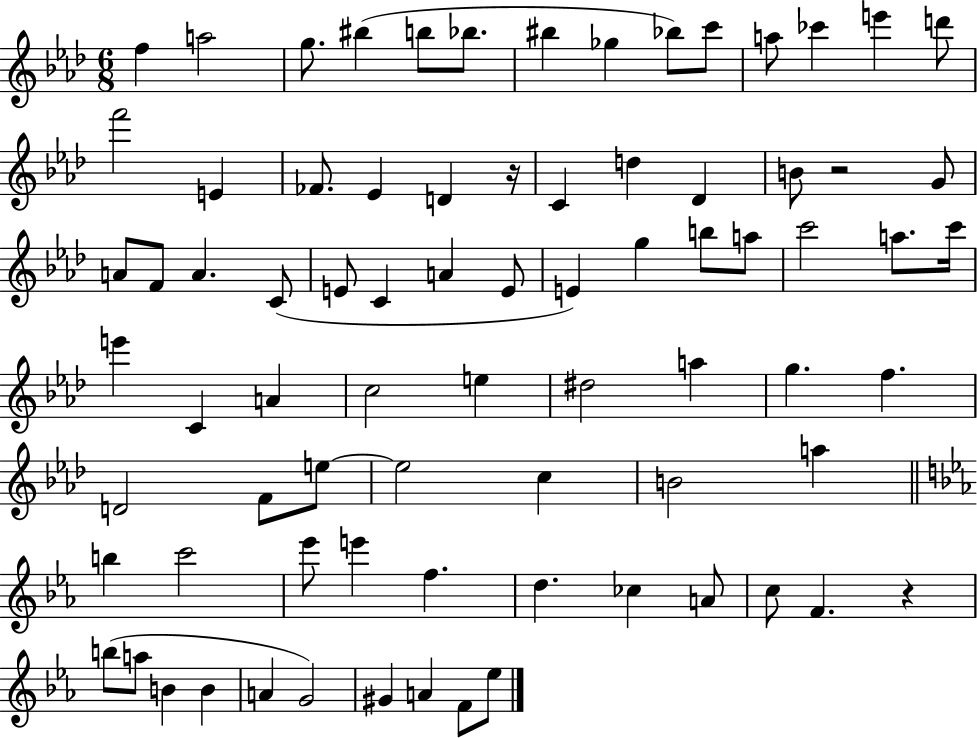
X:1
T:
M:6/8
L:1/8
K:Ab
f2 =a4 | g3/2 (^b2 =b _b3/2 | ^b2 _g2 _b) c' | =a _c'2 =e'2 =d' |
f'4 =E2 | _F3/2 E2 =D2 z/2 | C2 =d2 _D2 | =B z4 G |
=A F =A3 (C | =E C2 =A2 =E | =E2) g2 =b =a | c'4 =a3/2 c'/2 |
=e'2 C2 =A2 | c4 =e2 | ^d4 =a2 | g3 f3 |
=D4 F =e- | =e4 c2 | =B4 =a2 ||
K:Eb
=b2 c'4 | e' =e'2 f3 | d3 _c2 =A | c F3 z2 |
(=b =a =B2 =B2 | =A2 G4) | ^G2 =A2 F e |]